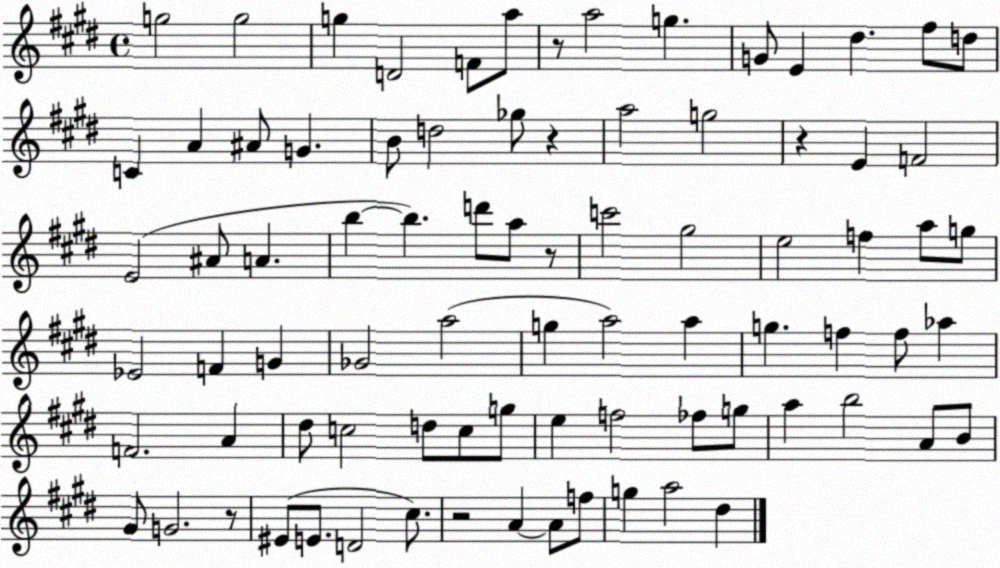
X:1
T:
M:C
L:1/8
K:E
=g4 =g4 | =g2 =D4 =F a | z a4 =g3 | =G E2 d3 f =d |
=C2 A2 ^A =G3 | B =d4 _g z2 | a4 =g4 | z2 E2 =F4 |
(E4 ^A =A3 | b2- b3) =d' a z | =c'4 g4 | e4 =f2 a =g |
_E4 =F2 =G2 | _G4 (a4 | =g2 a4) a2 | =g3 =f2 =f _a2 |
=F6 A2 | d =c4 =d =c =g | e2 =f4 _f =g | a2 b4 A B |
G =G6 z | (^E =E3/2 =D4 c3/2) | z4 A2- A =f | =g2 a4 d2 |]